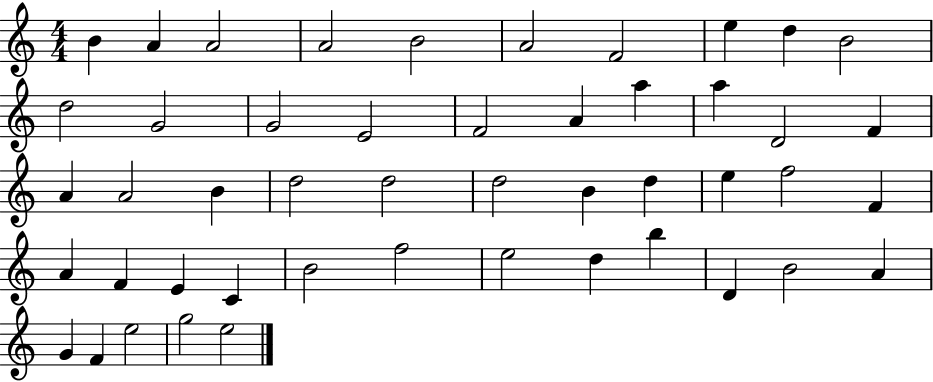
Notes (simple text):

B4/q A4/q A4/h A4/h B4/h A4/h F4/h E5/q D5/q B4/h D5/h G4/h G4/h E4/h F4/h A4/q A5/q A5/q D4/h F4/q A4/q A4/h B4/q D5/h D5/h D5/h B4/q D5/q E5/q F5/h F4/q A4/q F4/q E4/q C4/q B4/h F5/h E5/h D5/q B5/q D4/q B4/h A4/q G4/q F4/q E5/h G5/h E5/h